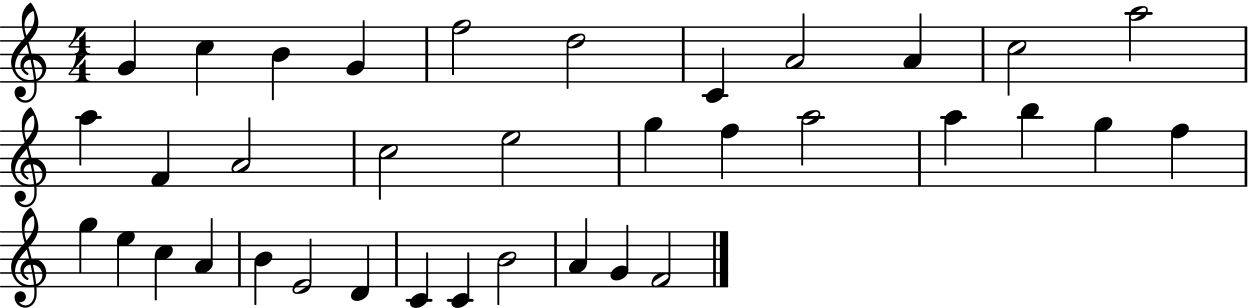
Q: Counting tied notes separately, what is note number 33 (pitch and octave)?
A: B4